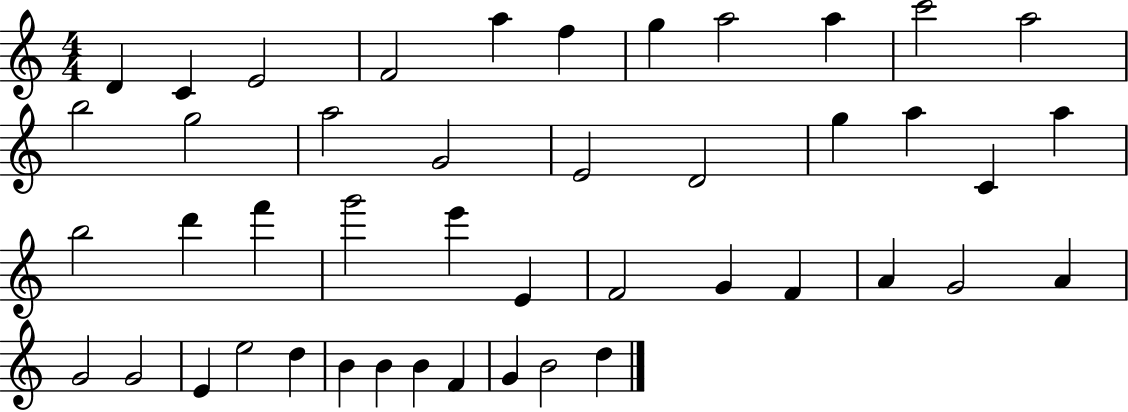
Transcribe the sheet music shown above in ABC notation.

X:1
T:
M:4/4
L:1/8
K:C
D2 C2 E4 | F4 a2 f2 | g2 a4 a2 | c'4 a4 |
b4 g4 | a4 G4 | E4 D4 | g2 a2 C2 a2 |
b4 d'2 f'2 | g'4 e'2 E2 | F4 G2 F2 | A2 G4 A2 |
G4 G4 | E2 e4 d2 | B2 B2 B2 F2 | G2 B4 d2 |]